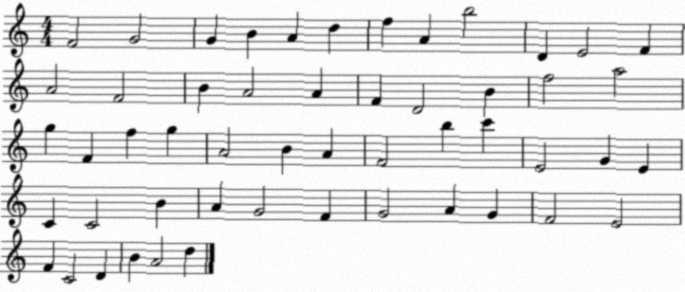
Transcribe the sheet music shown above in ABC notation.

X:1
T:
M:4/4
L:1/8
K:C
F4 G4 | G2 B2 A2 d2 | f2 A2 b4 | D2 E4 F2 |
A4 F4 | B2 A4 A2 | F2 D4 B2 | f4 a4 |
g2 F2 f2 g2 | A4 B2 A2 | F4 b2 c'2 | E4 G2 E2 |
C2 C4 B2 | A2 G4 F2 | G4 A2 G2 | F4 E4 |
F2 C4 D2 | B2 A4 d2 |]